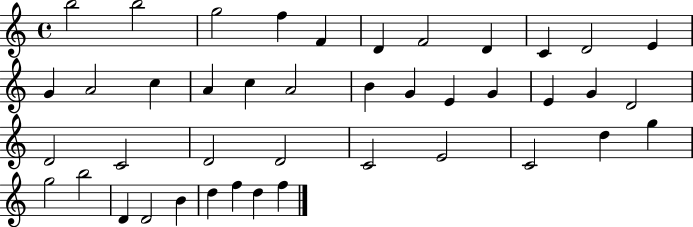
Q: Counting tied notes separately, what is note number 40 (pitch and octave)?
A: F5